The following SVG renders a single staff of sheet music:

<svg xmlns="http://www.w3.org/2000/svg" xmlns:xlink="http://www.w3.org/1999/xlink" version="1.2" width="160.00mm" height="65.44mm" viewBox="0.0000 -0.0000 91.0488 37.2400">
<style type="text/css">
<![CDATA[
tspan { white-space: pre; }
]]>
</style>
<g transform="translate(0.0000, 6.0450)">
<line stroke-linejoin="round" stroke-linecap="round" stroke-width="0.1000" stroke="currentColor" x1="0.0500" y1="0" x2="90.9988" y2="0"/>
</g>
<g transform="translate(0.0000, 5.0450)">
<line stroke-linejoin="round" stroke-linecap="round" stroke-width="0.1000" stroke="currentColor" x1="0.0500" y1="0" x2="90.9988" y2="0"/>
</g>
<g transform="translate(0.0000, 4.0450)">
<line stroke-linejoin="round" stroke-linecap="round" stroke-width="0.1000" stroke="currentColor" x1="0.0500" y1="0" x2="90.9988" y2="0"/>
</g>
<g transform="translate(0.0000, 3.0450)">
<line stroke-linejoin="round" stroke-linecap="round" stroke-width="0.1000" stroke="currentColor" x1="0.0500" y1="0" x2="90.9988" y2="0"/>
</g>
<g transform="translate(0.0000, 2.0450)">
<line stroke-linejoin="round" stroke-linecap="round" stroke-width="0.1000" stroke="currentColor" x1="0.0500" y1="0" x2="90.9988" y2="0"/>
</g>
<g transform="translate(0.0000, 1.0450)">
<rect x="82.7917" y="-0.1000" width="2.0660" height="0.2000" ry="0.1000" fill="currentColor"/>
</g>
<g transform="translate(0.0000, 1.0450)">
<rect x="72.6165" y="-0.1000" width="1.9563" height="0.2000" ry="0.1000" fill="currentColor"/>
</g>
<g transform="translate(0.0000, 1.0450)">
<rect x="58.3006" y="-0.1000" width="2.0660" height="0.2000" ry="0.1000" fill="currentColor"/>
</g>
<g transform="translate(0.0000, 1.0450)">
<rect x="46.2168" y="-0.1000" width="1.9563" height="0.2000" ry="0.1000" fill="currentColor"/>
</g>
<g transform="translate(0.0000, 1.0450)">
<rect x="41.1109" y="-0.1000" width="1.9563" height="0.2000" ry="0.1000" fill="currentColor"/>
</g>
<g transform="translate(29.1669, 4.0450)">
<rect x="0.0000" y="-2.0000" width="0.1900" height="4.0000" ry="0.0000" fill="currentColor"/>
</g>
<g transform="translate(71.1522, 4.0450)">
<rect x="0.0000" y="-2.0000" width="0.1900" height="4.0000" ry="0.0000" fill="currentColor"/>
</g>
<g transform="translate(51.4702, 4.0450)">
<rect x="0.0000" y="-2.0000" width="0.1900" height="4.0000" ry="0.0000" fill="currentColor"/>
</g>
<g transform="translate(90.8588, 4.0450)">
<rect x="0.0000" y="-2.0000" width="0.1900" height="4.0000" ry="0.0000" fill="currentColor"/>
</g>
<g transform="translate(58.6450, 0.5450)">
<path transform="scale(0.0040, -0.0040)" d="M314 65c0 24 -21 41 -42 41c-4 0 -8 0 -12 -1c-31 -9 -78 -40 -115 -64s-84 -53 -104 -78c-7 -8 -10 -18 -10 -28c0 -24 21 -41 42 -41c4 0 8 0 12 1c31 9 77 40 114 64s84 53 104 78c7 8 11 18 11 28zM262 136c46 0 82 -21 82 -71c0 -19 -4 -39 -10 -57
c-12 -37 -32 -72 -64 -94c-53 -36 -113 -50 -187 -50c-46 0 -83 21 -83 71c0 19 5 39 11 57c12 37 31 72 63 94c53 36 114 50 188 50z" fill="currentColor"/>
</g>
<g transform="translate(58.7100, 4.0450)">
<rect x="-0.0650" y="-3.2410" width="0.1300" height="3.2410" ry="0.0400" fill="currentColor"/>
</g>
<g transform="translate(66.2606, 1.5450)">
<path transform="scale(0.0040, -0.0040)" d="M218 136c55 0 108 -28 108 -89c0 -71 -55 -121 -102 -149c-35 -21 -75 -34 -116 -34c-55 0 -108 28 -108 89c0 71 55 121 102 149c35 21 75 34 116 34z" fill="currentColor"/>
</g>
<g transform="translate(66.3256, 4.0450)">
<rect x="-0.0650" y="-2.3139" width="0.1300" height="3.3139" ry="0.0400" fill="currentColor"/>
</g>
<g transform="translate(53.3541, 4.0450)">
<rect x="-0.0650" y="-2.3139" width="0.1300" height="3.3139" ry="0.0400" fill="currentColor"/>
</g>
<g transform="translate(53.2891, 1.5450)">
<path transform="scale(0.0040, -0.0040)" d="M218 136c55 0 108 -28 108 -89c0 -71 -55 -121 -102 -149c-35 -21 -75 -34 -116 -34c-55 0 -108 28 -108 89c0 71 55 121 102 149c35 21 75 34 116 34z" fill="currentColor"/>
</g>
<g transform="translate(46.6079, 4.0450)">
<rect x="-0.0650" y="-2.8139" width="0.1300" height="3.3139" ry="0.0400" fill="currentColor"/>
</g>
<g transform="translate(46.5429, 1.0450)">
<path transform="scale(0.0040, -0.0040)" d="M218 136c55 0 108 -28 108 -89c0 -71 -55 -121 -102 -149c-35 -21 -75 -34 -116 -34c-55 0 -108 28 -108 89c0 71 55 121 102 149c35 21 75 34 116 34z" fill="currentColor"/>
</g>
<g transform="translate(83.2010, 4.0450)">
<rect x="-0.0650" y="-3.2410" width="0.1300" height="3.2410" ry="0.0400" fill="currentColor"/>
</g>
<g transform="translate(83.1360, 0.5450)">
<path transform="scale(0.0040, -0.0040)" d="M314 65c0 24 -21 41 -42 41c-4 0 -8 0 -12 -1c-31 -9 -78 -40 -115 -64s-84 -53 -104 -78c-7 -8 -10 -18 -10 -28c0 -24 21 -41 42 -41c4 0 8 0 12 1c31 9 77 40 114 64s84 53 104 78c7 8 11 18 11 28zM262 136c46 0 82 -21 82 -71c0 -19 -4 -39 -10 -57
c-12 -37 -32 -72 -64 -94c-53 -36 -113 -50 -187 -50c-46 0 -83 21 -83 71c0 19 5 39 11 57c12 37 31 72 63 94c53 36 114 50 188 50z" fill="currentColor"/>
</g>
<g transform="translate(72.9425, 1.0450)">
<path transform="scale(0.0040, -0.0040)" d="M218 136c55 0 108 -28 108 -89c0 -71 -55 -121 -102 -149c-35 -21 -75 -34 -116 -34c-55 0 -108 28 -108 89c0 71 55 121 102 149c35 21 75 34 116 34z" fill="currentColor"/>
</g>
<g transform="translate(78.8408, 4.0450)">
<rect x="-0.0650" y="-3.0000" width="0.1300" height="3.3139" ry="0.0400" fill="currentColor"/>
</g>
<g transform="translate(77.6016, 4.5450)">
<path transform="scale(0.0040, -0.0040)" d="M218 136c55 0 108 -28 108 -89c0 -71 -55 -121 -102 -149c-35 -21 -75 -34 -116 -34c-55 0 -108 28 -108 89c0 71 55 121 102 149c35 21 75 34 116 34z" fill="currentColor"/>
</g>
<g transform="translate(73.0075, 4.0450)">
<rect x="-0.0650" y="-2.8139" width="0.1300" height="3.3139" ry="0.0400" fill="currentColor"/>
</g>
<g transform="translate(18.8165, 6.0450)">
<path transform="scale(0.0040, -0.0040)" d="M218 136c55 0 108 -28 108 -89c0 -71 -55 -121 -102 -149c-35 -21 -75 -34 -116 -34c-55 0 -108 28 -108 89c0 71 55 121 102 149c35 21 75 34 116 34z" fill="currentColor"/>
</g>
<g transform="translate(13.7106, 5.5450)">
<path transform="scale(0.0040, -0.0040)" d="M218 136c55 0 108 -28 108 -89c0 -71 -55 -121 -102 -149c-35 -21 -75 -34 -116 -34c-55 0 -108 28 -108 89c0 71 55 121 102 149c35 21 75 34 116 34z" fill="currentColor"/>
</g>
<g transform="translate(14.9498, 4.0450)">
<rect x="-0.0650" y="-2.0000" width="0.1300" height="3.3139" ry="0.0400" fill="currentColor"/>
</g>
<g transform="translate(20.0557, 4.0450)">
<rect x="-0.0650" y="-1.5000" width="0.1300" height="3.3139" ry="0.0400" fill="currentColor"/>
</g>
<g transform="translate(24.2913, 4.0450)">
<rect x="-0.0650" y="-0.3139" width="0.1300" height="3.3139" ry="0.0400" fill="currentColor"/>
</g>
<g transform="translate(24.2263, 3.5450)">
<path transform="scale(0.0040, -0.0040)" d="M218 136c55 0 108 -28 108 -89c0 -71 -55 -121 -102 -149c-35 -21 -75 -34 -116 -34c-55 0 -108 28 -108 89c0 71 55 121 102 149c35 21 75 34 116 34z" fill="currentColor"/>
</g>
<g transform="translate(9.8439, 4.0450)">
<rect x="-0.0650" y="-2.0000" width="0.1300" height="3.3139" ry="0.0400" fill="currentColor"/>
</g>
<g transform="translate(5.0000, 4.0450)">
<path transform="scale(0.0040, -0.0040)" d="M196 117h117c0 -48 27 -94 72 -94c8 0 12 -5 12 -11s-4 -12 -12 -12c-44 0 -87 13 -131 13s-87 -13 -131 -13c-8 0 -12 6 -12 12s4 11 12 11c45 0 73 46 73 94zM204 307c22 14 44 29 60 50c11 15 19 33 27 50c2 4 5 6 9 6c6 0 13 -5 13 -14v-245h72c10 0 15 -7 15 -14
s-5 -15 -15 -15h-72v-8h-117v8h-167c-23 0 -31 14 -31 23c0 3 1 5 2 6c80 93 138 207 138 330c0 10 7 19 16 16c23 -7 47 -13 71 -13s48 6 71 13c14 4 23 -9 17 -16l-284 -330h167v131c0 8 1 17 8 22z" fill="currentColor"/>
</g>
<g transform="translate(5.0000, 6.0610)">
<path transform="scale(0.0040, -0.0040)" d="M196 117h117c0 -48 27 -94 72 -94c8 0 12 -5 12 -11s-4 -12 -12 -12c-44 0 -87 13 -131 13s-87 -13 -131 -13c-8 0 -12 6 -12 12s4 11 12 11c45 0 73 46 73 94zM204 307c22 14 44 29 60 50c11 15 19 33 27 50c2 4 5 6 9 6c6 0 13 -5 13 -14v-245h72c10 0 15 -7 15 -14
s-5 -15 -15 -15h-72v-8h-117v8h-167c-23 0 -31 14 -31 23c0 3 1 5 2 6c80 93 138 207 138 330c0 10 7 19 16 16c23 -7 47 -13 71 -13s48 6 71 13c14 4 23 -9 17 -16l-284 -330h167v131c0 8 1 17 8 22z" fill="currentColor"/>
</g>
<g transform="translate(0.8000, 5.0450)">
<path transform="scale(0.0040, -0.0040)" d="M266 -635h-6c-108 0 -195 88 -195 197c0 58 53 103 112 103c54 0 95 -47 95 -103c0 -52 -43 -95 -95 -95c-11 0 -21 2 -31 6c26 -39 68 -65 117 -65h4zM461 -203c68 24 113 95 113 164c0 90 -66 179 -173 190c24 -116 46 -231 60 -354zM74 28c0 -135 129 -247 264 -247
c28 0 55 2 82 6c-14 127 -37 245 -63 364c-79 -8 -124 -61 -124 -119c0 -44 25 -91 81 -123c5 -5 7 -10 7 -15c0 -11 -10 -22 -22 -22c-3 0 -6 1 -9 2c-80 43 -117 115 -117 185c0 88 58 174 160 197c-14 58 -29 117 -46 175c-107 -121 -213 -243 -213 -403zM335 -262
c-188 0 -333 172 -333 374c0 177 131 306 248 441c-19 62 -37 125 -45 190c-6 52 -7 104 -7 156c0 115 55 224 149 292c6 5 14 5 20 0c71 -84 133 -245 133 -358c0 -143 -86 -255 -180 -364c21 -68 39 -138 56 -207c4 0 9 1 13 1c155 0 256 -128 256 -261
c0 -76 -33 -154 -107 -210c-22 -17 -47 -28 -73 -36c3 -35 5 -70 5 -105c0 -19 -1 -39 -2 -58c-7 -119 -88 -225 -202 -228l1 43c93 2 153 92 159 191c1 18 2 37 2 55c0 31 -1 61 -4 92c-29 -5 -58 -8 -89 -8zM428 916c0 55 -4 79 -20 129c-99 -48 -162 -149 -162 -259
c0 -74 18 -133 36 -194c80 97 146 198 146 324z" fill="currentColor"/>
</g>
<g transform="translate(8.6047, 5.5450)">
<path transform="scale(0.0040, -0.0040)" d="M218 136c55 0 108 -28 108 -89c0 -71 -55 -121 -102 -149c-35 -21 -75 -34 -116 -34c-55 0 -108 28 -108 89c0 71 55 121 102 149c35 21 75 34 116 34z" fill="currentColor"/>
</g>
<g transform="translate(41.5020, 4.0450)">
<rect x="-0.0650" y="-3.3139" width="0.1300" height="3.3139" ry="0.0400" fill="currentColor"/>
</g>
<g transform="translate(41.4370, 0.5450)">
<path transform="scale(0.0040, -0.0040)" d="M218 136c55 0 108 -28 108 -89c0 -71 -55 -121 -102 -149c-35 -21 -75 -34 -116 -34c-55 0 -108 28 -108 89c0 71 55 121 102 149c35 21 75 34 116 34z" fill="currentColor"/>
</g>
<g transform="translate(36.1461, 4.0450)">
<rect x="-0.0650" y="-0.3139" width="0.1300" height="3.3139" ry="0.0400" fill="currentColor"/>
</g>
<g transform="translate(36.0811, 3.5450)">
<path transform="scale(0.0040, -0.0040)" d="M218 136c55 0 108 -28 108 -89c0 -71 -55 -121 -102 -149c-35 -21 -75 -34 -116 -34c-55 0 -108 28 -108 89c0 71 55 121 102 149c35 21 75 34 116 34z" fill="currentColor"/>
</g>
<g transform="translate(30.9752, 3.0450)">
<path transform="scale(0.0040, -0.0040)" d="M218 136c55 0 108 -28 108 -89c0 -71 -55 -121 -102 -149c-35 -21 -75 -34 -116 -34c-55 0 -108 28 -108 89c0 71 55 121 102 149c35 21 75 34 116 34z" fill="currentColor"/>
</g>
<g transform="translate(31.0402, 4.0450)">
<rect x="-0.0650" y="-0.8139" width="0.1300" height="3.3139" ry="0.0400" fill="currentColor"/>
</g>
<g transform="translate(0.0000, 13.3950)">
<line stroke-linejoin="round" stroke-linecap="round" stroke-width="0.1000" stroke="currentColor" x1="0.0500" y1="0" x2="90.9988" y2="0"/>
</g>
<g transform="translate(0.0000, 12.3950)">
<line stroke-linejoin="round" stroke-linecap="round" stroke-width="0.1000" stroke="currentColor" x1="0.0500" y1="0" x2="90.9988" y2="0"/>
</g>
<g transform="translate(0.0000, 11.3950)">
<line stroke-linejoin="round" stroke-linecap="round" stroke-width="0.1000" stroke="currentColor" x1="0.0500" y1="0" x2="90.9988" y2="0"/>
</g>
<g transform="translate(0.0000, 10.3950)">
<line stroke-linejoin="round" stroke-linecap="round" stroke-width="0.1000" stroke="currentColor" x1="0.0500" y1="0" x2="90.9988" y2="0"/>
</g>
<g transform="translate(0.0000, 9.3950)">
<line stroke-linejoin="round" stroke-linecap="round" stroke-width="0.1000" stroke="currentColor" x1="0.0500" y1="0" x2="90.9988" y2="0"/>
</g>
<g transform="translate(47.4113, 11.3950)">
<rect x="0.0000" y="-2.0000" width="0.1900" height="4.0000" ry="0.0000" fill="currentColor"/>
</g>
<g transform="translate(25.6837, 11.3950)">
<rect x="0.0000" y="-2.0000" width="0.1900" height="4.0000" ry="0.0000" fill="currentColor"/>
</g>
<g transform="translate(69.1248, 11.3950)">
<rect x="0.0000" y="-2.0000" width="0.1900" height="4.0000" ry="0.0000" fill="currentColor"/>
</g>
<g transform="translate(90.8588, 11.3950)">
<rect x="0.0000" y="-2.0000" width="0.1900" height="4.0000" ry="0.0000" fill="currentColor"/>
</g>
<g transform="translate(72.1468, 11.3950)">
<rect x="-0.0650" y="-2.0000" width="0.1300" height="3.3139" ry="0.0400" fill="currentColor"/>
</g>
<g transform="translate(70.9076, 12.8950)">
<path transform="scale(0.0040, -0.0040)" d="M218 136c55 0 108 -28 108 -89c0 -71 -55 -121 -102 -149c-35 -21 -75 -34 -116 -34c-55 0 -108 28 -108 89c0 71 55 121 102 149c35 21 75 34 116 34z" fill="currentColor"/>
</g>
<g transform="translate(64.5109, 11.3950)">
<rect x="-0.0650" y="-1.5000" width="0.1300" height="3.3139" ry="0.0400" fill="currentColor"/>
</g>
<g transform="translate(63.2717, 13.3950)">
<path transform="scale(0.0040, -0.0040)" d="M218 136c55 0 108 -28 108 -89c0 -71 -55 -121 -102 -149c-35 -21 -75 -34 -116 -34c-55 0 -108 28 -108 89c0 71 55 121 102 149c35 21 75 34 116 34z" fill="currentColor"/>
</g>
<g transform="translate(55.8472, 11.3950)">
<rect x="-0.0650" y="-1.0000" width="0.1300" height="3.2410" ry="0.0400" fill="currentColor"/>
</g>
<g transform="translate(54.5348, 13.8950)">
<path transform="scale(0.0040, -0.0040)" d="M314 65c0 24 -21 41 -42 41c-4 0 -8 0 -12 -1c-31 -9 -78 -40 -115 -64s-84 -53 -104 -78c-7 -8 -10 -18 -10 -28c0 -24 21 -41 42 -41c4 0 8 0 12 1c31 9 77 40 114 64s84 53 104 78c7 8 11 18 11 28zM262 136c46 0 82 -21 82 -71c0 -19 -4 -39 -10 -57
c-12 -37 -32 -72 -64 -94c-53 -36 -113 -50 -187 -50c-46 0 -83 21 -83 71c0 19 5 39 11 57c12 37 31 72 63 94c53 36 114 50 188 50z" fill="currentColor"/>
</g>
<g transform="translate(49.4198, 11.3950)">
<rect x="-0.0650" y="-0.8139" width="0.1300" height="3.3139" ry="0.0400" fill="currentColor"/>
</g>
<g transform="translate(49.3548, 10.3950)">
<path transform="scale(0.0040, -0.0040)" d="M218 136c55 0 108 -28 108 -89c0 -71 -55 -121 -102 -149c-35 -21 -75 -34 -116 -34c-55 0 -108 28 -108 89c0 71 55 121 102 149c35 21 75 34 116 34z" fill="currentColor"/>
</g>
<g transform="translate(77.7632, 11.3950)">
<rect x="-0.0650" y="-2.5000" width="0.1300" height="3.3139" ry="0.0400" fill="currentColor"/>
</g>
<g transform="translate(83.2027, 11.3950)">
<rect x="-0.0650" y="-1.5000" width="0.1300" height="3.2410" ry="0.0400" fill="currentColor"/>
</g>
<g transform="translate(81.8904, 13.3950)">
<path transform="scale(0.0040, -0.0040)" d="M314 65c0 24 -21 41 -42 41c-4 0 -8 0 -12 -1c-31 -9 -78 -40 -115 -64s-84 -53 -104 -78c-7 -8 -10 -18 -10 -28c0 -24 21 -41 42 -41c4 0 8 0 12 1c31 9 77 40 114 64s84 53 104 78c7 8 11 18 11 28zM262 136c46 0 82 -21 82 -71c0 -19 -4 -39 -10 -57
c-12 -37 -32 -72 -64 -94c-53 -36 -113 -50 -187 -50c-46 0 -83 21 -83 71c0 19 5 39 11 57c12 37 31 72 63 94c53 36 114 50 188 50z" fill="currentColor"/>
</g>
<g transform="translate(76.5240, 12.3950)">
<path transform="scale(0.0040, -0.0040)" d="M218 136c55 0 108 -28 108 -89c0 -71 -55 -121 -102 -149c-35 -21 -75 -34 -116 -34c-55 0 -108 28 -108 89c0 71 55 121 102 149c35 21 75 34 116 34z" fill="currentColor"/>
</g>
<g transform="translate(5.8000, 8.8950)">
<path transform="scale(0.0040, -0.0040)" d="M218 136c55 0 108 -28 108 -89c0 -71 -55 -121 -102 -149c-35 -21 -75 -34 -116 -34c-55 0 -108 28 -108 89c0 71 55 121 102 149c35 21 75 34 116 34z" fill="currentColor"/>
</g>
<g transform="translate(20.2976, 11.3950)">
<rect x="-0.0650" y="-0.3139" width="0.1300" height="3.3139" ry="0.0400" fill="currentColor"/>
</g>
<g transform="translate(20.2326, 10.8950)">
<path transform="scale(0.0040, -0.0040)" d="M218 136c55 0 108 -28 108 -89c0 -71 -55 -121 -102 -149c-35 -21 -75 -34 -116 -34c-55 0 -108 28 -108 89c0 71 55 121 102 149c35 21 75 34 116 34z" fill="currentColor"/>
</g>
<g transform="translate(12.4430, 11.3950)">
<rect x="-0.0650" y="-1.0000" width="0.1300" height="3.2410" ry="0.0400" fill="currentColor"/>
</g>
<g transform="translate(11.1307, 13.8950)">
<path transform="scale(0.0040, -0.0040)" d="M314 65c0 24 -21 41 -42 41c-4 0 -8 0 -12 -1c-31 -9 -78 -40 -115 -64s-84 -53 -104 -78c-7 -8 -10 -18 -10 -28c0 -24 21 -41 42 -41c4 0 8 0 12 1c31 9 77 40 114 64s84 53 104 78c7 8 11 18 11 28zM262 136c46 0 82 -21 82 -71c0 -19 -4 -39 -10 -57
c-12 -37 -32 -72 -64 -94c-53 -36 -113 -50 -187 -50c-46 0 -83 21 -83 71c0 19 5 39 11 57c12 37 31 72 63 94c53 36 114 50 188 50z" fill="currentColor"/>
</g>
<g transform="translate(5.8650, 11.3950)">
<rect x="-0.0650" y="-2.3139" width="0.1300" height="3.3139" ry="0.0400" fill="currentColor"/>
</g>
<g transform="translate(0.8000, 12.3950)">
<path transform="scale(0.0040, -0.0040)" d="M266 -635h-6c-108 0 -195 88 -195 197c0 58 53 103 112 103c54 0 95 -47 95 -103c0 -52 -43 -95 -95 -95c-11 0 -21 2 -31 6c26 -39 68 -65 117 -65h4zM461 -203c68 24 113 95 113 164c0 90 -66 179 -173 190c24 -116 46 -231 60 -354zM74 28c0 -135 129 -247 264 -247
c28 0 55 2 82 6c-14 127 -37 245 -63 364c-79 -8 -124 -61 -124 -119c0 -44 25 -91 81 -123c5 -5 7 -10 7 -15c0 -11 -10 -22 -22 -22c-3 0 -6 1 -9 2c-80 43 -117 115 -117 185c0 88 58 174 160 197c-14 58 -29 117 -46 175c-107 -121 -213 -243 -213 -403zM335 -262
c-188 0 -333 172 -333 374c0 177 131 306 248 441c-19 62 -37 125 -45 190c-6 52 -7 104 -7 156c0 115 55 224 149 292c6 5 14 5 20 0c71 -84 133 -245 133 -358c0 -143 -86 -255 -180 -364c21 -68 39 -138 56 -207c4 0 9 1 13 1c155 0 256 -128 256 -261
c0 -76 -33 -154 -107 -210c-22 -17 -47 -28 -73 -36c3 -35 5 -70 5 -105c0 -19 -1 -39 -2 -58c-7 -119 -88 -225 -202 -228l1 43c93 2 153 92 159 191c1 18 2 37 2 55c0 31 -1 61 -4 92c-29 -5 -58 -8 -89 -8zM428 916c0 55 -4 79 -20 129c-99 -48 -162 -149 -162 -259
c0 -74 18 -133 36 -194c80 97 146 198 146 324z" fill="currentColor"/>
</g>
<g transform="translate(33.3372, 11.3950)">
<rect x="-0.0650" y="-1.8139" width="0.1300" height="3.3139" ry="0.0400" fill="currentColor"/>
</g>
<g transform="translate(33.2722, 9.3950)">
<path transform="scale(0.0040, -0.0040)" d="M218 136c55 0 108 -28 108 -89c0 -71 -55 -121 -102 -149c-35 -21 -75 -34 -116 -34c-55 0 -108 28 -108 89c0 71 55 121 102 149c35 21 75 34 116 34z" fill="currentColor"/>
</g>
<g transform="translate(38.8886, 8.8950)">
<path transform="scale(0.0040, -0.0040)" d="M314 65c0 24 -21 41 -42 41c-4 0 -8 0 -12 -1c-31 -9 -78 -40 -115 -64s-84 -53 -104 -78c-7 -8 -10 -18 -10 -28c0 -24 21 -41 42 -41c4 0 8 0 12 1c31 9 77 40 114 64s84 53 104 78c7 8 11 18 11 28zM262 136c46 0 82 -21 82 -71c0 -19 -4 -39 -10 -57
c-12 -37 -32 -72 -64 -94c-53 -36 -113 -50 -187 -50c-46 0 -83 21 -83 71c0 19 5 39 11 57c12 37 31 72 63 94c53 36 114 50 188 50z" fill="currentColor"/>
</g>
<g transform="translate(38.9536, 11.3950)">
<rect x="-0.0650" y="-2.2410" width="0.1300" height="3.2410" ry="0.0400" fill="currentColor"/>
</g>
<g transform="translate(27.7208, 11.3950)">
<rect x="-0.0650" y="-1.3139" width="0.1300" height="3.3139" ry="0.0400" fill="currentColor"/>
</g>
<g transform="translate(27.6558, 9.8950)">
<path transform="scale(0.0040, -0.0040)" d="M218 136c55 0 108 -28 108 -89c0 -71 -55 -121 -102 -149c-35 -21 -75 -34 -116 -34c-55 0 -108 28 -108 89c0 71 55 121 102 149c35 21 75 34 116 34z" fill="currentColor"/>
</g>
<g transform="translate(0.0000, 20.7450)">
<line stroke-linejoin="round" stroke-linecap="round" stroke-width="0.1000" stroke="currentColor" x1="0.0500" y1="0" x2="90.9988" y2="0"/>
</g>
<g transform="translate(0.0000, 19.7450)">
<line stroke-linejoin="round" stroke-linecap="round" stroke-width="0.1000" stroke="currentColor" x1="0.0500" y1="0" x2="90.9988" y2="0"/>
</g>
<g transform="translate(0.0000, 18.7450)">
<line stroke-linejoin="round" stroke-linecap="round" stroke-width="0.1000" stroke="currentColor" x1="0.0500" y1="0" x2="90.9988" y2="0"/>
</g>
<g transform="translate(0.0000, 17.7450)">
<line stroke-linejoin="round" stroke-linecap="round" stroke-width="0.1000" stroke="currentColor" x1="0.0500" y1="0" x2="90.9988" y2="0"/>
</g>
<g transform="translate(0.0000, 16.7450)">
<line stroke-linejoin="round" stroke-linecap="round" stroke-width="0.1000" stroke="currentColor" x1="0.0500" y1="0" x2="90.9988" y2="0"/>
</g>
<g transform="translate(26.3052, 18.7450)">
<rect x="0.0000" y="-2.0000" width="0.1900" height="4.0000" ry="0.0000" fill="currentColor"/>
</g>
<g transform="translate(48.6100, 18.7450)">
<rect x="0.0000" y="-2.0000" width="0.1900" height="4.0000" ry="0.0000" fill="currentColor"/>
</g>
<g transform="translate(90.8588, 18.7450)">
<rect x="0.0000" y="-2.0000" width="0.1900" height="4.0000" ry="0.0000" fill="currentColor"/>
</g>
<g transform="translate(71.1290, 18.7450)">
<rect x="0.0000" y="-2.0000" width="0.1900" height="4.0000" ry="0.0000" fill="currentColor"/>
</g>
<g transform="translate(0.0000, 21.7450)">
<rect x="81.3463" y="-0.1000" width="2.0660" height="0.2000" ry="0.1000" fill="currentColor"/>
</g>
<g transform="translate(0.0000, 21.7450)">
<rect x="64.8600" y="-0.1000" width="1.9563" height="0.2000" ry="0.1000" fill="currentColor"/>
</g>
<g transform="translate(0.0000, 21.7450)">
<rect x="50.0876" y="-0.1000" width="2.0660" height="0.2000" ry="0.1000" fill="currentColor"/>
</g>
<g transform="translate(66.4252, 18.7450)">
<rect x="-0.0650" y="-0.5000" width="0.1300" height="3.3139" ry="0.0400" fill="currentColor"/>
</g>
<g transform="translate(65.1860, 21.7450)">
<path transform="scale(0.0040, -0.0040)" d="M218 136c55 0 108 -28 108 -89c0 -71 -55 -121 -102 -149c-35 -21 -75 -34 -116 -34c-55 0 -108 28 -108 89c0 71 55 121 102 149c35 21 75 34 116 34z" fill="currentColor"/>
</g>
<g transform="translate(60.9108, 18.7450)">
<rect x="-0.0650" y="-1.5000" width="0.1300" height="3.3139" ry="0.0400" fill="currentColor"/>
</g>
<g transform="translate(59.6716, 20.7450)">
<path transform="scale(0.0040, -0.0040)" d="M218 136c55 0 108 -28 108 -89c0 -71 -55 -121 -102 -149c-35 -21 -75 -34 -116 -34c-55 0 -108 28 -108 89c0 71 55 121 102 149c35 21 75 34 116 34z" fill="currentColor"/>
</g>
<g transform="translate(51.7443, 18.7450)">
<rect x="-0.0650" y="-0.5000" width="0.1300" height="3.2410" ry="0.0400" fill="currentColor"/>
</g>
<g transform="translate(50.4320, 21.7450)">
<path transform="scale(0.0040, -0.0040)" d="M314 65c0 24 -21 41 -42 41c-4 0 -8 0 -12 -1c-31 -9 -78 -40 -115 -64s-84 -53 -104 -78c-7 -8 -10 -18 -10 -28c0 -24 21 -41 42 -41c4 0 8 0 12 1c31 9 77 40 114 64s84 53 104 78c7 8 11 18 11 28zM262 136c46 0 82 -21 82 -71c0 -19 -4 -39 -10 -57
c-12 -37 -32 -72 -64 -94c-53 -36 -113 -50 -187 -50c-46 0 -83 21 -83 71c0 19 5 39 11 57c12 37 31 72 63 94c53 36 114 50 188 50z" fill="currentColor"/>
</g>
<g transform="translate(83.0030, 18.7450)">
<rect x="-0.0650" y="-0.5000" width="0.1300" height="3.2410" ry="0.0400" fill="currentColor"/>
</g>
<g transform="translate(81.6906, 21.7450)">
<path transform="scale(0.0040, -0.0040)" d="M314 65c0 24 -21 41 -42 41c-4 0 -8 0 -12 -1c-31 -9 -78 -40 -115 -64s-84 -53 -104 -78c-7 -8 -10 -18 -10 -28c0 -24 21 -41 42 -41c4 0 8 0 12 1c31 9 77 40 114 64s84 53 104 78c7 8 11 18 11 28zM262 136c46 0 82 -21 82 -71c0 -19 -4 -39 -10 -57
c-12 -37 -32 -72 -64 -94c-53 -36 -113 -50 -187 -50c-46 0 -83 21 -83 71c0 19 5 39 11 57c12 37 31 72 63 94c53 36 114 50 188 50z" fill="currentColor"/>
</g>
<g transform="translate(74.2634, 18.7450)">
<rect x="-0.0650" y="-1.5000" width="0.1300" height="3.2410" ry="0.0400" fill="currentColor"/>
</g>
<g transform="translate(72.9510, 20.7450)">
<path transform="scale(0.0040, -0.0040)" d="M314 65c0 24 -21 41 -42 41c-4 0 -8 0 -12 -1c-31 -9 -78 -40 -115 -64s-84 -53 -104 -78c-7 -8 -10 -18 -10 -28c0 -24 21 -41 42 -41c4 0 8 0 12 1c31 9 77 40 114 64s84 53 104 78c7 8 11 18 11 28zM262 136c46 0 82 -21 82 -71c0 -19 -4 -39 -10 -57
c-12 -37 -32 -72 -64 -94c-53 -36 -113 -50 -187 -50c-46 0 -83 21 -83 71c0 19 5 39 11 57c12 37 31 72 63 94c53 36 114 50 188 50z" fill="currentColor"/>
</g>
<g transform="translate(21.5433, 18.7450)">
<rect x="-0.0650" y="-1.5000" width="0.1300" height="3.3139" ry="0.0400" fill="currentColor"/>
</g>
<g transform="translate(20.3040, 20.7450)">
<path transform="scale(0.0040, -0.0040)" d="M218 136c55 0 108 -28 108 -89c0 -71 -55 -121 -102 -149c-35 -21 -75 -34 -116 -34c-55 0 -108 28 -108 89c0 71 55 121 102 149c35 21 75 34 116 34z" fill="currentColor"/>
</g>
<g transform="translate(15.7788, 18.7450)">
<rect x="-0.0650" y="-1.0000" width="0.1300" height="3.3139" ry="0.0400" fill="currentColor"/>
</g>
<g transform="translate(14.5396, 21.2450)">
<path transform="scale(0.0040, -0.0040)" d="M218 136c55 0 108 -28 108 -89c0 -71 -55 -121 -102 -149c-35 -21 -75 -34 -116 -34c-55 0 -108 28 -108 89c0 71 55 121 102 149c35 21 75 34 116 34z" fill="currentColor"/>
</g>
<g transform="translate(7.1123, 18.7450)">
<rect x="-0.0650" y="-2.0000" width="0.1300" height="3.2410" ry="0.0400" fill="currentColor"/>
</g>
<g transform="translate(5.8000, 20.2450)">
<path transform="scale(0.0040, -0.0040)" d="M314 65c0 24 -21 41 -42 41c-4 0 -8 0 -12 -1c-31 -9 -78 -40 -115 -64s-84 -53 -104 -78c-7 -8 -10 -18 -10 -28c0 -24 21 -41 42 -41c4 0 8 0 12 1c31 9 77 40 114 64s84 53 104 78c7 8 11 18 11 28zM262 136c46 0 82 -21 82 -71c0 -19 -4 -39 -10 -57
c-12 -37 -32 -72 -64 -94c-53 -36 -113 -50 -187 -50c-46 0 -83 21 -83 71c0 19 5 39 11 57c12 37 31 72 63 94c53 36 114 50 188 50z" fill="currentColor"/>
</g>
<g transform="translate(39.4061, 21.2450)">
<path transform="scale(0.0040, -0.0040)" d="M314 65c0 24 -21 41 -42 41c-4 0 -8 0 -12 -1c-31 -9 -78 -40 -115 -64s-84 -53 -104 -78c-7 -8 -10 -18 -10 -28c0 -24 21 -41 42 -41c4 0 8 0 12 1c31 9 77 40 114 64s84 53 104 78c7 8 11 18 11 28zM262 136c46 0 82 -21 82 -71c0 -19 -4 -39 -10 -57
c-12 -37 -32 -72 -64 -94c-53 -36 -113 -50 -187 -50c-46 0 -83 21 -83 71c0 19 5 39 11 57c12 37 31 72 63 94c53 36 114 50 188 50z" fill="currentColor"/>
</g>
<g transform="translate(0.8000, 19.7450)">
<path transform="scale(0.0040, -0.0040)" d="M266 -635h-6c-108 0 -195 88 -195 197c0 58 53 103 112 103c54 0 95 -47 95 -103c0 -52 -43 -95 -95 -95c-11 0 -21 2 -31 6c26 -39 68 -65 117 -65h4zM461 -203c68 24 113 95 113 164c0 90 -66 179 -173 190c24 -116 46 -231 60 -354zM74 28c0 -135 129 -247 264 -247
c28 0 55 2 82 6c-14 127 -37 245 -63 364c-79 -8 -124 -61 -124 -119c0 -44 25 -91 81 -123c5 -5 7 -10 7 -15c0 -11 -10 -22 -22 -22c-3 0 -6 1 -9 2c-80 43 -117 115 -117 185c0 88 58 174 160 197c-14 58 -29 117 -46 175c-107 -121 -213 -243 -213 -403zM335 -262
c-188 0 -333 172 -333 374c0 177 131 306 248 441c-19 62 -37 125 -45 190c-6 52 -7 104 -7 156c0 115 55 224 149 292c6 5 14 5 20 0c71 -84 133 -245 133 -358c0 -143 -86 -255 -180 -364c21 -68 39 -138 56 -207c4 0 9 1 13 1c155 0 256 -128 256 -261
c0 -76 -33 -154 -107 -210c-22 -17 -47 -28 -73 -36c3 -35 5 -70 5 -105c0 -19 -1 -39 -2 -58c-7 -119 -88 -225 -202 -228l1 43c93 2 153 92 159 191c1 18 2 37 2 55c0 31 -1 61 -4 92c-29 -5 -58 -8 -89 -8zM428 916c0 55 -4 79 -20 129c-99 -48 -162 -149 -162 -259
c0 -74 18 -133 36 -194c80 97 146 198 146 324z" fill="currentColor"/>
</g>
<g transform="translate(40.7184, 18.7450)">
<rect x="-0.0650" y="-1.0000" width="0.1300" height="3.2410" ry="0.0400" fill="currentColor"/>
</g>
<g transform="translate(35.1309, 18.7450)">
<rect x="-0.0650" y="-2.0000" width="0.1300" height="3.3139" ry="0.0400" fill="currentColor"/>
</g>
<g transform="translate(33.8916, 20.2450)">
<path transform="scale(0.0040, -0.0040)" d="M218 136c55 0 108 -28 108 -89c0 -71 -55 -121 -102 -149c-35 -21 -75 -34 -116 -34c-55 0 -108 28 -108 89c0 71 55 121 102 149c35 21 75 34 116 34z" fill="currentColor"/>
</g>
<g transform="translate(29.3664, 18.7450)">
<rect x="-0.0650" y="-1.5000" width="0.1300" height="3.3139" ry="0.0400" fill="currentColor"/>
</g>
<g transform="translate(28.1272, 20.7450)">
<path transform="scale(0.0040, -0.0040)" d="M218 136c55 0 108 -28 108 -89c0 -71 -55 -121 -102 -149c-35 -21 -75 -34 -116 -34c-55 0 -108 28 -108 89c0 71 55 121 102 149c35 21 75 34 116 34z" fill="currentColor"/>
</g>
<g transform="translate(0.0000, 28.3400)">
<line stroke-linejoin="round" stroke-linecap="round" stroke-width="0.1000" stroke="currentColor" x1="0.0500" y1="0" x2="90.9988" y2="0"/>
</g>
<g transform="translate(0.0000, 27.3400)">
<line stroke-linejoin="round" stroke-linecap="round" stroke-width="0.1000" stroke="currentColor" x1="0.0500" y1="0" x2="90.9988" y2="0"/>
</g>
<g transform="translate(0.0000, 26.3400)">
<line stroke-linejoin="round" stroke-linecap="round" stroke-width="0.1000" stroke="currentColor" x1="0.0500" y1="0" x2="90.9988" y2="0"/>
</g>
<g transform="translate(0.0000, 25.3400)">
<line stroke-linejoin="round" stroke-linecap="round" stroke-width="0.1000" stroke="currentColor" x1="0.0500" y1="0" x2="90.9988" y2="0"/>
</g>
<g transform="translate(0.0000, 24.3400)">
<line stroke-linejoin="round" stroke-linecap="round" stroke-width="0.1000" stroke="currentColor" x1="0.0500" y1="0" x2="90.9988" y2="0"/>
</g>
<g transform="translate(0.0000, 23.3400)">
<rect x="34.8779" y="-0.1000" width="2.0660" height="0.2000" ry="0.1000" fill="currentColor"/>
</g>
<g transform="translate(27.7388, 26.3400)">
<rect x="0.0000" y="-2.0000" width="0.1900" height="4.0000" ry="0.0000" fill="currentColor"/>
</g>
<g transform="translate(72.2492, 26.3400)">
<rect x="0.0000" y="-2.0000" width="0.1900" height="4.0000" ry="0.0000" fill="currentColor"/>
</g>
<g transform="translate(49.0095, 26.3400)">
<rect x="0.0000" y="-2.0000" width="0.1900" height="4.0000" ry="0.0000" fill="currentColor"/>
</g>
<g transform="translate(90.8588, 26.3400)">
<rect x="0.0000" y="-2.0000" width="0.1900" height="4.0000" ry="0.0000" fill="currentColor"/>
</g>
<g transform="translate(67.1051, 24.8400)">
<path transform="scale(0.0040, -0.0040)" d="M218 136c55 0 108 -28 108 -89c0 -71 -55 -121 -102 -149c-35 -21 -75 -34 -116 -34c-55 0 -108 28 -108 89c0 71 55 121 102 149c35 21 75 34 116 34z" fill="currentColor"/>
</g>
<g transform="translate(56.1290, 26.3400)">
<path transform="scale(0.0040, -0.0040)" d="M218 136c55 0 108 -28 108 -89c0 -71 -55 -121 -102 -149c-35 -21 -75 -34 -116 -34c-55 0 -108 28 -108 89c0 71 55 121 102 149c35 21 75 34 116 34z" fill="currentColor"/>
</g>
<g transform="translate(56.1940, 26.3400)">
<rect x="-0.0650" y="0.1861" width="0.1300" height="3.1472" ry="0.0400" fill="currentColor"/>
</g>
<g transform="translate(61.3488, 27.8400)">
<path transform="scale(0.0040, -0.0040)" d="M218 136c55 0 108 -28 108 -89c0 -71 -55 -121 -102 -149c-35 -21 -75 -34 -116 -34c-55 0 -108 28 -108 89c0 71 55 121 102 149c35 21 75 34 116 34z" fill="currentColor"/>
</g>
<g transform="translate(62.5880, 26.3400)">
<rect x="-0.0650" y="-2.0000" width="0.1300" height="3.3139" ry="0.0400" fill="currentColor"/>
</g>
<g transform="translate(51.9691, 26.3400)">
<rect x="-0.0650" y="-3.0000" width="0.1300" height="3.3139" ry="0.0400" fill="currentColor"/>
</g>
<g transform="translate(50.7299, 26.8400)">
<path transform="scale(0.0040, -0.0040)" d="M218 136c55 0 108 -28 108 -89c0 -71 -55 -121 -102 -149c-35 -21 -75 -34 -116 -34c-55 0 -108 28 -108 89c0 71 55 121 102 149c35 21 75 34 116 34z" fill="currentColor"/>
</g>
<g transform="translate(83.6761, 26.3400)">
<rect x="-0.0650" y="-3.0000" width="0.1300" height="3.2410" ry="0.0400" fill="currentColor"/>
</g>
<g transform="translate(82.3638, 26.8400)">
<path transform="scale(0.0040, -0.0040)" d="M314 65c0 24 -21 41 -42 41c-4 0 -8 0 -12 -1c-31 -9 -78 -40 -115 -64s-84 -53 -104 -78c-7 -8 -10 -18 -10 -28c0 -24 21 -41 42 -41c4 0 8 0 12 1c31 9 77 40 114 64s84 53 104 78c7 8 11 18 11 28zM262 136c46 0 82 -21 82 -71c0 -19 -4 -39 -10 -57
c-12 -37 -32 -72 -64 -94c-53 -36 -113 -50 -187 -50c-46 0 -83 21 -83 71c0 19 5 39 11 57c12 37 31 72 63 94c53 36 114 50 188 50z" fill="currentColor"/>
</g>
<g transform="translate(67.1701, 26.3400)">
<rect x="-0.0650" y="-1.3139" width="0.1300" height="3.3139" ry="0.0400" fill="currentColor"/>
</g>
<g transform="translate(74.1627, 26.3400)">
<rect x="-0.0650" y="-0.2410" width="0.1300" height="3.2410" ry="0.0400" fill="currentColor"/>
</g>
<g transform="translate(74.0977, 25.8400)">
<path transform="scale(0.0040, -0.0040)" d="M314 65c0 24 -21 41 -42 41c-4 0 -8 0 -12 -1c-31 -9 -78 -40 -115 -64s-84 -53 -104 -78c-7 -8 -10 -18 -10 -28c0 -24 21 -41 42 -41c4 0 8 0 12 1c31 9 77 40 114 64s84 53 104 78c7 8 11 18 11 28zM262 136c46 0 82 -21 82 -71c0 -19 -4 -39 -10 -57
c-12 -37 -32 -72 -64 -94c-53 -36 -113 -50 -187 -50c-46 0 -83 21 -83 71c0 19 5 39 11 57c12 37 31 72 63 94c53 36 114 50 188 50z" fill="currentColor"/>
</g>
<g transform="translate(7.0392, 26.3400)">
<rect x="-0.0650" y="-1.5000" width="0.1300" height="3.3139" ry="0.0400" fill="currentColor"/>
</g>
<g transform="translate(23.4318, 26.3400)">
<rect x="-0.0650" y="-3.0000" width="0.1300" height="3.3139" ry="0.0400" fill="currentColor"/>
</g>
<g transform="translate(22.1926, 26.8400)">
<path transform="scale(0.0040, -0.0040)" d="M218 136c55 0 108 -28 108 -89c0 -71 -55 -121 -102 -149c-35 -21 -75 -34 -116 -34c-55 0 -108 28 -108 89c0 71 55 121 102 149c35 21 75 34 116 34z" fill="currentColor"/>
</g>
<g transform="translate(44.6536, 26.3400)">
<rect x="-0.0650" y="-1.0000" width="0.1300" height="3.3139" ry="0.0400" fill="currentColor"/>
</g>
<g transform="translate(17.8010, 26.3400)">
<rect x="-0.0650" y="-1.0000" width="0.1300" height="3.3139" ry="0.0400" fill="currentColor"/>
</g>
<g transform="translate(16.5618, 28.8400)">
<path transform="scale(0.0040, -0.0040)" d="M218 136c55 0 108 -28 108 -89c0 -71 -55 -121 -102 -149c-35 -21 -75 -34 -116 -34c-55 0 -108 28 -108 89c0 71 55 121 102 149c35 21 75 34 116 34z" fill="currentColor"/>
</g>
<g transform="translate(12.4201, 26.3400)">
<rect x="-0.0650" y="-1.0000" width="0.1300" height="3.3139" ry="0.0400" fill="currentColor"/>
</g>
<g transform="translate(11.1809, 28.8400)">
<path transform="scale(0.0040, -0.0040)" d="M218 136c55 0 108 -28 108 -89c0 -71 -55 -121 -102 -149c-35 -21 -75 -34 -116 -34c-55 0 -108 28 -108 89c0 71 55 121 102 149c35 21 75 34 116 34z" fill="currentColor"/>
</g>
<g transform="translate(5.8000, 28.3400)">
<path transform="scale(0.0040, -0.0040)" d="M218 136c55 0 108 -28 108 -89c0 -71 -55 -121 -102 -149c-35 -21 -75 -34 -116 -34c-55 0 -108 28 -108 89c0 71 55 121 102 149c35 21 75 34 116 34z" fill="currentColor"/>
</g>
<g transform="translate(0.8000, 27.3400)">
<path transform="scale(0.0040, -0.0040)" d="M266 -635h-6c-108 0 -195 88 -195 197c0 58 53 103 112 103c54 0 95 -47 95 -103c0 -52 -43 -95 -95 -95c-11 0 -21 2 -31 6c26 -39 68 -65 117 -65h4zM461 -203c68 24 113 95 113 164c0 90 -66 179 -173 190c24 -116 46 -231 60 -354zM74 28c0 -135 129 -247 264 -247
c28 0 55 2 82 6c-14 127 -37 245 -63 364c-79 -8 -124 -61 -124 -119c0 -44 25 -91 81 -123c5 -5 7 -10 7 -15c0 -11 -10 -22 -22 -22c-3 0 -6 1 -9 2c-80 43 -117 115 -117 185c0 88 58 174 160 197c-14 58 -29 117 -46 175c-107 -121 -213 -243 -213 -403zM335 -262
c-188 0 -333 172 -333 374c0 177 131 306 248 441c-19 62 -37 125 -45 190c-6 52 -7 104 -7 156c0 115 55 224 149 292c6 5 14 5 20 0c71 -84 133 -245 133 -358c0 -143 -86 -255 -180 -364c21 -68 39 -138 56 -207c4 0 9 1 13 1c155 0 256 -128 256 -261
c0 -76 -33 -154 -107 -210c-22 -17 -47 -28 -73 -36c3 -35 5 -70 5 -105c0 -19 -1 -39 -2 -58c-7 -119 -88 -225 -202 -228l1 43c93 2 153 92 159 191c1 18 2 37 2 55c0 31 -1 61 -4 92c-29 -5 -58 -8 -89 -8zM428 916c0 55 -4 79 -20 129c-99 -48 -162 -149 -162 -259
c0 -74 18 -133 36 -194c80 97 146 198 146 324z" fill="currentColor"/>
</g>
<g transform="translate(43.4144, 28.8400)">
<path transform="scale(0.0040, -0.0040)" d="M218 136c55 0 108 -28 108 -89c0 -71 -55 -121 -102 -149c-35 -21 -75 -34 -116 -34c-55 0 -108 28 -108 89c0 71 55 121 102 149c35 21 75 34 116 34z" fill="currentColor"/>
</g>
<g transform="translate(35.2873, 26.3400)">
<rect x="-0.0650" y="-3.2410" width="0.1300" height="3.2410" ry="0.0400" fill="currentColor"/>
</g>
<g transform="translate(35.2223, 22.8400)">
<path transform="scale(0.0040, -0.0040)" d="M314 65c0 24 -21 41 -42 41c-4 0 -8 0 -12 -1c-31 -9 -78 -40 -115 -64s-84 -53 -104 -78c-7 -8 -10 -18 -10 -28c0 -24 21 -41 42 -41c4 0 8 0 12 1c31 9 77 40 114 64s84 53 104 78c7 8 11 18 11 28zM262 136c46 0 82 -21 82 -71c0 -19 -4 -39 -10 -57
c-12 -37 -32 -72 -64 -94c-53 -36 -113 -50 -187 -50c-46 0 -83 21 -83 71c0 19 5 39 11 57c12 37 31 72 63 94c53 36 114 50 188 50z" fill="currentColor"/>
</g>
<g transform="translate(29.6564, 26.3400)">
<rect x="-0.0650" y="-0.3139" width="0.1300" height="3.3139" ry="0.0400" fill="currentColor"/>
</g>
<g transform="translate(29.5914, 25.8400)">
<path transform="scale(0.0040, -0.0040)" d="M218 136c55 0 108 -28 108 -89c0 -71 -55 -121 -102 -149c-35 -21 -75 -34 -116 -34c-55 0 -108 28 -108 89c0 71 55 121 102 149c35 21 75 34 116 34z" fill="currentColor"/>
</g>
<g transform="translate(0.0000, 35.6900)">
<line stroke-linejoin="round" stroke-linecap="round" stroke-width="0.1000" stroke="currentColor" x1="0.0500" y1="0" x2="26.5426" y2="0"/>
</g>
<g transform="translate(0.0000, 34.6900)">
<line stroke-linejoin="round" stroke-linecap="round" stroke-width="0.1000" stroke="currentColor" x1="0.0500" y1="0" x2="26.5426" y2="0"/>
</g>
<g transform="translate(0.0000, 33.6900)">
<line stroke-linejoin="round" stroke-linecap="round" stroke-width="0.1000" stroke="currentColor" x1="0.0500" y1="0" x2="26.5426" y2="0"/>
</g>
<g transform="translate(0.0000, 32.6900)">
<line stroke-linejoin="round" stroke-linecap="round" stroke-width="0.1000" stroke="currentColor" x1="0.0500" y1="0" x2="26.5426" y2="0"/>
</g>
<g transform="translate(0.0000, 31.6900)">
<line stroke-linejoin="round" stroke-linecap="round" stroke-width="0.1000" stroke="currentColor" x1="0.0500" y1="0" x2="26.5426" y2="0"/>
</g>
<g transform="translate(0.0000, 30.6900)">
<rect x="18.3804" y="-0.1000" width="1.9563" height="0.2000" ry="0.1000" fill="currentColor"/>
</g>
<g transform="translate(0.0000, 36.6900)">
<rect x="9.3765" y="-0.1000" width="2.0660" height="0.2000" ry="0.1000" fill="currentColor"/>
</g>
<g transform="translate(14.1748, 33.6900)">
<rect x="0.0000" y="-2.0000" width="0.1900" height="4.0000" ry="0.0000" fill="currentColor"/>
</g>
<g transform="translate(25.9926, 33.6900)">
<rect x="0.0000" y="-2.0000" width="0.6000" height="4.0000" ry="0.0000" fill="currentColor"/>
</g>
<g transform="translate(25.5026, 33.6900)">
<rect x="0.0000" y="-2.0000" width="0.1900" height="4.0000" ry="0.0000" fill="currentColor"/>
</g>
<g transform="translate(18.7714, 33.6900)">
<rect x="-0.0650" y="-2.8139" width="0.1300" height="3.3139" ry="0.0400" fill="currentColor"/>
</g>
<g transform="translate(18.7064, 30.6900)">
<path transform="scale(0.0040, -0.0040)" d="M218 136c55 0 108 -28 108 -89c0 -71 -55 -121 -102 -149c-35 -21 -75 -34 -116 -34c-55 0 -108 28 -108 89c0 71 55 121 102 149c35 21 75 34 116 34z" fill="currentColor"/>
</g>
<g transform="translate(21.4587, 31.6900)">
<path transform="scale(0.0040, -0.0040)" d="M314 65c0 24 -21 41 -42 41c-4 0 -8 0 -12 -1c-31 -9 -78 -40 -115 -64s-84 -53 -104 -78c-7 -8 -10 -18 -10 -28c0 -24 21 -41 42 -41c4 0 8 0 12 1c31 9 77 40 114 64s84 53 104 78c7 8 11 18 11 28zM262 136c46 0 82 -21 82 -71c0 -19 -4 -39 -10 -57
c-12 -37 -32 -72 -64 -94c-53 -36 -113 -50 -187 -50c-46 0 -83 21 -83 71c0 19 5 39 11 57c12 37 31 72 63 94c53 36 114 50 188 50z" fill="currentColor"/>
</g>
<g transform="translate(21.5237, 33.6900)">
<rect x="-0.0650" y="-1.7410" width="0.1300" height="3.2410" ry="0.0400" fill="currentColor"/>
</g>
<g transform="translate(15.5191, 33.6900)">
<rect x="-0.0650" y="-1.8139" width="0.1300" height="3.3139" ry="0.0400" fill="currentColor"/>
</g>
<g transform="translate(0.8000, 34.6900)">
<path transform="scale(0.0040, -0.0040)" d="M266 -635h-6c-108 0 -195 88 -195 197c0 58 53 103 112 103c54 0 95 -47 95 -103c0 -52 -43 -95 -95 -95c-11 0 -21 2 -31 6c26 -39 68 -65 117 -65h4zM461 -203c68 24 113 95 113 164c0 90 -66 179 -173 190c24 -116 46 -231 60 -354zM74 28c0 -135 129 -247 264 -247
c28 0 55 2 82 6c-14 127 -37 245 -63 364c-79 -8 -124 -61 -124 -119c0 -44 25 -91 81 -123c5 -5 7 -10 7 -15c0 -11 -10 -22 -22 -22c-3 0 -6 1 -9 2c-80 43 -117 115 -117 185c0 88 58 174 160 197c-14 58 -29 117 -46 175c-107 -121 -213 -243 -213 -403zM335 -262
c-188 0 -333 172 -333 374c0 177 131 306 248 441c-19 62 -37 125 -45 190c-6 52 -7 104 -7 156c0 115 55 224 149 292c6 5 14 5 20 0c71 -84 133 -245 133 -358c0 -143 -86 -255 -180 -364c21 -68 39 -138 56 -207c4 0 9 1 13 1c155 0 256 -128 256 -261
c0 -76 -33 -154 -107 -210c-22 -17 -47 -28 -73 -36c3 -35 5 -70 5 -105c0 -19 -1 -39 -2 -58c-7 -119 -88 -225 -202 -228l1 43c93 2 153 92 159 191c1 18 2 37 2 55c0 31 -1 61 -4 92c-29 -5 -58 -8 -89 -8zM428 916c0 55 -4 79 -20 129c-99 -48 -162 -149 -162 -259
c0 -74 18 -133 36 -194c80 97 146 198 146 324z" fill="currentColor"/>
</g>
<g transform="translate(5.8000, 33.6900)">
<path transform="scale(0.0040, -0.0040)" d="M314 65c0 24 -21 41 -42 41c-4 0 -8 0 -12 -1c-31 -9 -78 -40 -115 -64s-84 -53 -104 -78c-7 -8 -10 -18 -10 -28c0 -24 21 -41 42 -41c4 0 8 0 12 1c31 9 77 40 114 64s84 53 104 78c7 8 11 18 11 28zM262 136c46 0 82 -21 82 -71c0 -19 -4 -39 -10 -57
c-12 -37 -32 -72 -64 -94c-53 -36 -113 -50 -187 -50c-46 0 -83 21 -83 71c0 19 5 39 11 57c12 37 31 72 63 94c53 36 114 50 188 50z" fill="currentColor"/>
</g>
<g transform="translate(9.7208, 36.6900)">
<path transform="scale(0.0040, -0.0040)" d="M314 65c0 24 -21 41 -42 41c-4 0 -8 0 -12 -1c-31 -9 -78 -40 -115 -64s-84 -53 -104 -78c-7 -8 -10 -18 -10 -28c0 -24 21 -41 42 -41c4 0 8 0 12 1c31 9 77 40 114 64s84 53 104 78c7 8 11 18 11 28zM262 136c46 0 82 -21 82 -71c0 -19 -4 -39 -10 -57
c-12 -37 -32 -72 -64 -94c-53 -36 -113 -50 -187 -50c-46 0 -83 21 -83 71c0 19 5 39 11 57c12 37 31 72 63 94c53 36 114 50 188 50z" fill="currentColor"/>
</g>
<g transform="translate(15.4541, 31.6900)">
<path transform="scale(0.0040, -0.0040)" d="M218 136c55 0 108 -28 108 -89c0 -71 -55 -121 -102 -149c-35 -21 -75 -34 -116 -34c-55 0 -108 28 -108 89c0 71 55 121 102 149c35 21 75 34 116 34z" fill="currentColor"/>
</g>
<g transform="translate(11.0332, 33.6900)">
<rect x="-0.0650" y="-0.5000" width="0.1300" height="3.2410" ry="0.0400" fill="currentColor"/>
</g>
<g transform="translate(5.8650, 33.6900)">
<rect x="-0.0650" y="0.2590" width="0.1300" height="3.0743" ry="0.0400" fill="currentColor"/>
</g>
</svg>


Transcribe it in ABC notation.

X:1
T:
M:4/4
L:1/8
K:C
F2 F2 E2 c2 | d2 c2 b2 a2 | g2 b4 g2 | a2 A2 b4 |
g2 D4 c2 | e2 f2 g4 | d2 D4 E2 | F2 G2 E4 |
F4 D2 E2 | E2 F2 D4 | C4 E2 C2 | E4 C4 |
E2 D2 D2 A2 | c2 b4 D2 | A2 B2 F2 e2 | c4 A4 |
B4 C4 | f2 a2 f4 |]